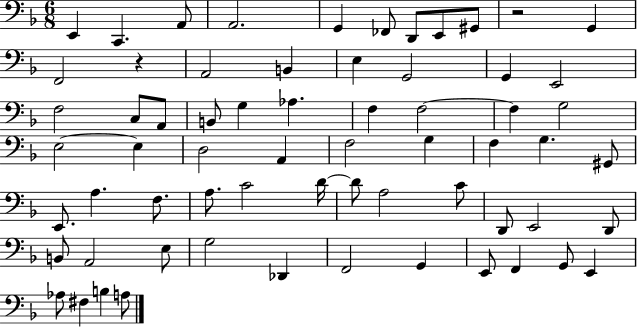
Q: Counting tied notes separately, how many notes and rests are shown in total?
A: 65